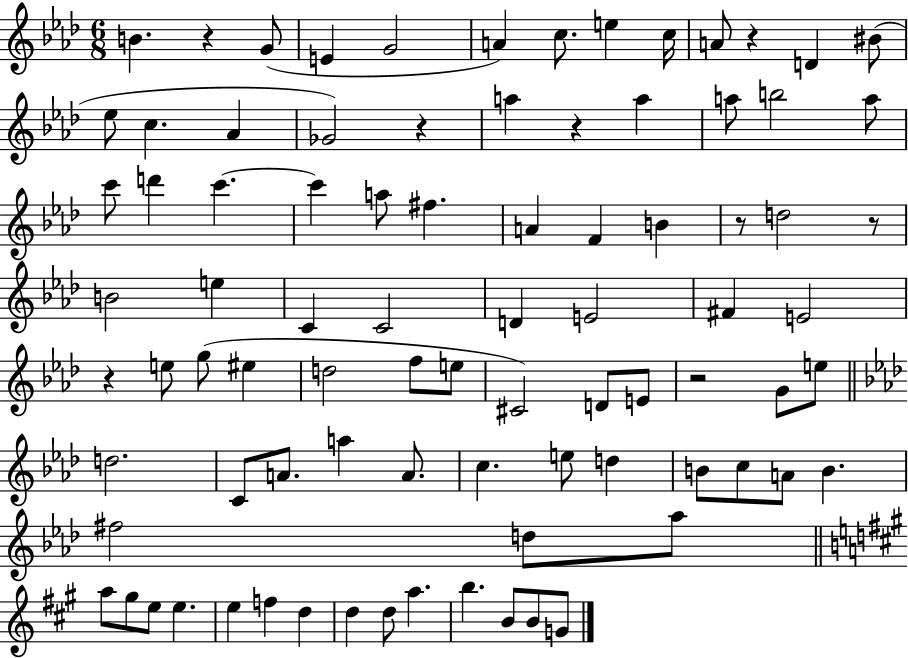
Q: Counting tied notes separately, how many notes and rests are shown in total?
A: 86